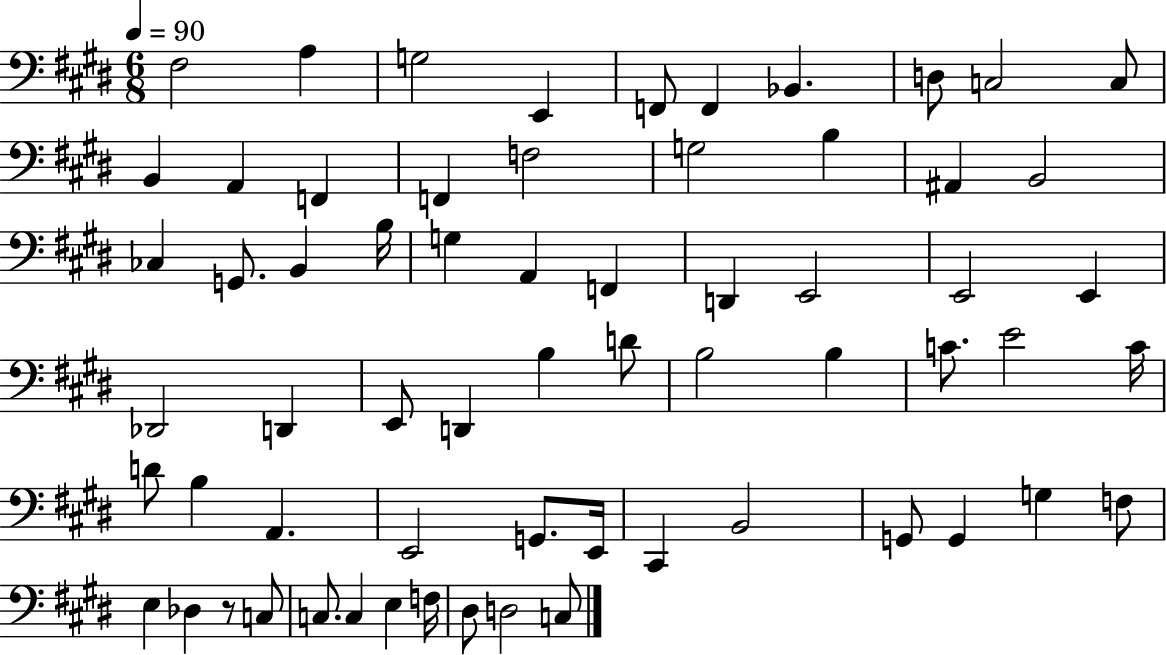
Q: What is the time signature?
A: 6/8